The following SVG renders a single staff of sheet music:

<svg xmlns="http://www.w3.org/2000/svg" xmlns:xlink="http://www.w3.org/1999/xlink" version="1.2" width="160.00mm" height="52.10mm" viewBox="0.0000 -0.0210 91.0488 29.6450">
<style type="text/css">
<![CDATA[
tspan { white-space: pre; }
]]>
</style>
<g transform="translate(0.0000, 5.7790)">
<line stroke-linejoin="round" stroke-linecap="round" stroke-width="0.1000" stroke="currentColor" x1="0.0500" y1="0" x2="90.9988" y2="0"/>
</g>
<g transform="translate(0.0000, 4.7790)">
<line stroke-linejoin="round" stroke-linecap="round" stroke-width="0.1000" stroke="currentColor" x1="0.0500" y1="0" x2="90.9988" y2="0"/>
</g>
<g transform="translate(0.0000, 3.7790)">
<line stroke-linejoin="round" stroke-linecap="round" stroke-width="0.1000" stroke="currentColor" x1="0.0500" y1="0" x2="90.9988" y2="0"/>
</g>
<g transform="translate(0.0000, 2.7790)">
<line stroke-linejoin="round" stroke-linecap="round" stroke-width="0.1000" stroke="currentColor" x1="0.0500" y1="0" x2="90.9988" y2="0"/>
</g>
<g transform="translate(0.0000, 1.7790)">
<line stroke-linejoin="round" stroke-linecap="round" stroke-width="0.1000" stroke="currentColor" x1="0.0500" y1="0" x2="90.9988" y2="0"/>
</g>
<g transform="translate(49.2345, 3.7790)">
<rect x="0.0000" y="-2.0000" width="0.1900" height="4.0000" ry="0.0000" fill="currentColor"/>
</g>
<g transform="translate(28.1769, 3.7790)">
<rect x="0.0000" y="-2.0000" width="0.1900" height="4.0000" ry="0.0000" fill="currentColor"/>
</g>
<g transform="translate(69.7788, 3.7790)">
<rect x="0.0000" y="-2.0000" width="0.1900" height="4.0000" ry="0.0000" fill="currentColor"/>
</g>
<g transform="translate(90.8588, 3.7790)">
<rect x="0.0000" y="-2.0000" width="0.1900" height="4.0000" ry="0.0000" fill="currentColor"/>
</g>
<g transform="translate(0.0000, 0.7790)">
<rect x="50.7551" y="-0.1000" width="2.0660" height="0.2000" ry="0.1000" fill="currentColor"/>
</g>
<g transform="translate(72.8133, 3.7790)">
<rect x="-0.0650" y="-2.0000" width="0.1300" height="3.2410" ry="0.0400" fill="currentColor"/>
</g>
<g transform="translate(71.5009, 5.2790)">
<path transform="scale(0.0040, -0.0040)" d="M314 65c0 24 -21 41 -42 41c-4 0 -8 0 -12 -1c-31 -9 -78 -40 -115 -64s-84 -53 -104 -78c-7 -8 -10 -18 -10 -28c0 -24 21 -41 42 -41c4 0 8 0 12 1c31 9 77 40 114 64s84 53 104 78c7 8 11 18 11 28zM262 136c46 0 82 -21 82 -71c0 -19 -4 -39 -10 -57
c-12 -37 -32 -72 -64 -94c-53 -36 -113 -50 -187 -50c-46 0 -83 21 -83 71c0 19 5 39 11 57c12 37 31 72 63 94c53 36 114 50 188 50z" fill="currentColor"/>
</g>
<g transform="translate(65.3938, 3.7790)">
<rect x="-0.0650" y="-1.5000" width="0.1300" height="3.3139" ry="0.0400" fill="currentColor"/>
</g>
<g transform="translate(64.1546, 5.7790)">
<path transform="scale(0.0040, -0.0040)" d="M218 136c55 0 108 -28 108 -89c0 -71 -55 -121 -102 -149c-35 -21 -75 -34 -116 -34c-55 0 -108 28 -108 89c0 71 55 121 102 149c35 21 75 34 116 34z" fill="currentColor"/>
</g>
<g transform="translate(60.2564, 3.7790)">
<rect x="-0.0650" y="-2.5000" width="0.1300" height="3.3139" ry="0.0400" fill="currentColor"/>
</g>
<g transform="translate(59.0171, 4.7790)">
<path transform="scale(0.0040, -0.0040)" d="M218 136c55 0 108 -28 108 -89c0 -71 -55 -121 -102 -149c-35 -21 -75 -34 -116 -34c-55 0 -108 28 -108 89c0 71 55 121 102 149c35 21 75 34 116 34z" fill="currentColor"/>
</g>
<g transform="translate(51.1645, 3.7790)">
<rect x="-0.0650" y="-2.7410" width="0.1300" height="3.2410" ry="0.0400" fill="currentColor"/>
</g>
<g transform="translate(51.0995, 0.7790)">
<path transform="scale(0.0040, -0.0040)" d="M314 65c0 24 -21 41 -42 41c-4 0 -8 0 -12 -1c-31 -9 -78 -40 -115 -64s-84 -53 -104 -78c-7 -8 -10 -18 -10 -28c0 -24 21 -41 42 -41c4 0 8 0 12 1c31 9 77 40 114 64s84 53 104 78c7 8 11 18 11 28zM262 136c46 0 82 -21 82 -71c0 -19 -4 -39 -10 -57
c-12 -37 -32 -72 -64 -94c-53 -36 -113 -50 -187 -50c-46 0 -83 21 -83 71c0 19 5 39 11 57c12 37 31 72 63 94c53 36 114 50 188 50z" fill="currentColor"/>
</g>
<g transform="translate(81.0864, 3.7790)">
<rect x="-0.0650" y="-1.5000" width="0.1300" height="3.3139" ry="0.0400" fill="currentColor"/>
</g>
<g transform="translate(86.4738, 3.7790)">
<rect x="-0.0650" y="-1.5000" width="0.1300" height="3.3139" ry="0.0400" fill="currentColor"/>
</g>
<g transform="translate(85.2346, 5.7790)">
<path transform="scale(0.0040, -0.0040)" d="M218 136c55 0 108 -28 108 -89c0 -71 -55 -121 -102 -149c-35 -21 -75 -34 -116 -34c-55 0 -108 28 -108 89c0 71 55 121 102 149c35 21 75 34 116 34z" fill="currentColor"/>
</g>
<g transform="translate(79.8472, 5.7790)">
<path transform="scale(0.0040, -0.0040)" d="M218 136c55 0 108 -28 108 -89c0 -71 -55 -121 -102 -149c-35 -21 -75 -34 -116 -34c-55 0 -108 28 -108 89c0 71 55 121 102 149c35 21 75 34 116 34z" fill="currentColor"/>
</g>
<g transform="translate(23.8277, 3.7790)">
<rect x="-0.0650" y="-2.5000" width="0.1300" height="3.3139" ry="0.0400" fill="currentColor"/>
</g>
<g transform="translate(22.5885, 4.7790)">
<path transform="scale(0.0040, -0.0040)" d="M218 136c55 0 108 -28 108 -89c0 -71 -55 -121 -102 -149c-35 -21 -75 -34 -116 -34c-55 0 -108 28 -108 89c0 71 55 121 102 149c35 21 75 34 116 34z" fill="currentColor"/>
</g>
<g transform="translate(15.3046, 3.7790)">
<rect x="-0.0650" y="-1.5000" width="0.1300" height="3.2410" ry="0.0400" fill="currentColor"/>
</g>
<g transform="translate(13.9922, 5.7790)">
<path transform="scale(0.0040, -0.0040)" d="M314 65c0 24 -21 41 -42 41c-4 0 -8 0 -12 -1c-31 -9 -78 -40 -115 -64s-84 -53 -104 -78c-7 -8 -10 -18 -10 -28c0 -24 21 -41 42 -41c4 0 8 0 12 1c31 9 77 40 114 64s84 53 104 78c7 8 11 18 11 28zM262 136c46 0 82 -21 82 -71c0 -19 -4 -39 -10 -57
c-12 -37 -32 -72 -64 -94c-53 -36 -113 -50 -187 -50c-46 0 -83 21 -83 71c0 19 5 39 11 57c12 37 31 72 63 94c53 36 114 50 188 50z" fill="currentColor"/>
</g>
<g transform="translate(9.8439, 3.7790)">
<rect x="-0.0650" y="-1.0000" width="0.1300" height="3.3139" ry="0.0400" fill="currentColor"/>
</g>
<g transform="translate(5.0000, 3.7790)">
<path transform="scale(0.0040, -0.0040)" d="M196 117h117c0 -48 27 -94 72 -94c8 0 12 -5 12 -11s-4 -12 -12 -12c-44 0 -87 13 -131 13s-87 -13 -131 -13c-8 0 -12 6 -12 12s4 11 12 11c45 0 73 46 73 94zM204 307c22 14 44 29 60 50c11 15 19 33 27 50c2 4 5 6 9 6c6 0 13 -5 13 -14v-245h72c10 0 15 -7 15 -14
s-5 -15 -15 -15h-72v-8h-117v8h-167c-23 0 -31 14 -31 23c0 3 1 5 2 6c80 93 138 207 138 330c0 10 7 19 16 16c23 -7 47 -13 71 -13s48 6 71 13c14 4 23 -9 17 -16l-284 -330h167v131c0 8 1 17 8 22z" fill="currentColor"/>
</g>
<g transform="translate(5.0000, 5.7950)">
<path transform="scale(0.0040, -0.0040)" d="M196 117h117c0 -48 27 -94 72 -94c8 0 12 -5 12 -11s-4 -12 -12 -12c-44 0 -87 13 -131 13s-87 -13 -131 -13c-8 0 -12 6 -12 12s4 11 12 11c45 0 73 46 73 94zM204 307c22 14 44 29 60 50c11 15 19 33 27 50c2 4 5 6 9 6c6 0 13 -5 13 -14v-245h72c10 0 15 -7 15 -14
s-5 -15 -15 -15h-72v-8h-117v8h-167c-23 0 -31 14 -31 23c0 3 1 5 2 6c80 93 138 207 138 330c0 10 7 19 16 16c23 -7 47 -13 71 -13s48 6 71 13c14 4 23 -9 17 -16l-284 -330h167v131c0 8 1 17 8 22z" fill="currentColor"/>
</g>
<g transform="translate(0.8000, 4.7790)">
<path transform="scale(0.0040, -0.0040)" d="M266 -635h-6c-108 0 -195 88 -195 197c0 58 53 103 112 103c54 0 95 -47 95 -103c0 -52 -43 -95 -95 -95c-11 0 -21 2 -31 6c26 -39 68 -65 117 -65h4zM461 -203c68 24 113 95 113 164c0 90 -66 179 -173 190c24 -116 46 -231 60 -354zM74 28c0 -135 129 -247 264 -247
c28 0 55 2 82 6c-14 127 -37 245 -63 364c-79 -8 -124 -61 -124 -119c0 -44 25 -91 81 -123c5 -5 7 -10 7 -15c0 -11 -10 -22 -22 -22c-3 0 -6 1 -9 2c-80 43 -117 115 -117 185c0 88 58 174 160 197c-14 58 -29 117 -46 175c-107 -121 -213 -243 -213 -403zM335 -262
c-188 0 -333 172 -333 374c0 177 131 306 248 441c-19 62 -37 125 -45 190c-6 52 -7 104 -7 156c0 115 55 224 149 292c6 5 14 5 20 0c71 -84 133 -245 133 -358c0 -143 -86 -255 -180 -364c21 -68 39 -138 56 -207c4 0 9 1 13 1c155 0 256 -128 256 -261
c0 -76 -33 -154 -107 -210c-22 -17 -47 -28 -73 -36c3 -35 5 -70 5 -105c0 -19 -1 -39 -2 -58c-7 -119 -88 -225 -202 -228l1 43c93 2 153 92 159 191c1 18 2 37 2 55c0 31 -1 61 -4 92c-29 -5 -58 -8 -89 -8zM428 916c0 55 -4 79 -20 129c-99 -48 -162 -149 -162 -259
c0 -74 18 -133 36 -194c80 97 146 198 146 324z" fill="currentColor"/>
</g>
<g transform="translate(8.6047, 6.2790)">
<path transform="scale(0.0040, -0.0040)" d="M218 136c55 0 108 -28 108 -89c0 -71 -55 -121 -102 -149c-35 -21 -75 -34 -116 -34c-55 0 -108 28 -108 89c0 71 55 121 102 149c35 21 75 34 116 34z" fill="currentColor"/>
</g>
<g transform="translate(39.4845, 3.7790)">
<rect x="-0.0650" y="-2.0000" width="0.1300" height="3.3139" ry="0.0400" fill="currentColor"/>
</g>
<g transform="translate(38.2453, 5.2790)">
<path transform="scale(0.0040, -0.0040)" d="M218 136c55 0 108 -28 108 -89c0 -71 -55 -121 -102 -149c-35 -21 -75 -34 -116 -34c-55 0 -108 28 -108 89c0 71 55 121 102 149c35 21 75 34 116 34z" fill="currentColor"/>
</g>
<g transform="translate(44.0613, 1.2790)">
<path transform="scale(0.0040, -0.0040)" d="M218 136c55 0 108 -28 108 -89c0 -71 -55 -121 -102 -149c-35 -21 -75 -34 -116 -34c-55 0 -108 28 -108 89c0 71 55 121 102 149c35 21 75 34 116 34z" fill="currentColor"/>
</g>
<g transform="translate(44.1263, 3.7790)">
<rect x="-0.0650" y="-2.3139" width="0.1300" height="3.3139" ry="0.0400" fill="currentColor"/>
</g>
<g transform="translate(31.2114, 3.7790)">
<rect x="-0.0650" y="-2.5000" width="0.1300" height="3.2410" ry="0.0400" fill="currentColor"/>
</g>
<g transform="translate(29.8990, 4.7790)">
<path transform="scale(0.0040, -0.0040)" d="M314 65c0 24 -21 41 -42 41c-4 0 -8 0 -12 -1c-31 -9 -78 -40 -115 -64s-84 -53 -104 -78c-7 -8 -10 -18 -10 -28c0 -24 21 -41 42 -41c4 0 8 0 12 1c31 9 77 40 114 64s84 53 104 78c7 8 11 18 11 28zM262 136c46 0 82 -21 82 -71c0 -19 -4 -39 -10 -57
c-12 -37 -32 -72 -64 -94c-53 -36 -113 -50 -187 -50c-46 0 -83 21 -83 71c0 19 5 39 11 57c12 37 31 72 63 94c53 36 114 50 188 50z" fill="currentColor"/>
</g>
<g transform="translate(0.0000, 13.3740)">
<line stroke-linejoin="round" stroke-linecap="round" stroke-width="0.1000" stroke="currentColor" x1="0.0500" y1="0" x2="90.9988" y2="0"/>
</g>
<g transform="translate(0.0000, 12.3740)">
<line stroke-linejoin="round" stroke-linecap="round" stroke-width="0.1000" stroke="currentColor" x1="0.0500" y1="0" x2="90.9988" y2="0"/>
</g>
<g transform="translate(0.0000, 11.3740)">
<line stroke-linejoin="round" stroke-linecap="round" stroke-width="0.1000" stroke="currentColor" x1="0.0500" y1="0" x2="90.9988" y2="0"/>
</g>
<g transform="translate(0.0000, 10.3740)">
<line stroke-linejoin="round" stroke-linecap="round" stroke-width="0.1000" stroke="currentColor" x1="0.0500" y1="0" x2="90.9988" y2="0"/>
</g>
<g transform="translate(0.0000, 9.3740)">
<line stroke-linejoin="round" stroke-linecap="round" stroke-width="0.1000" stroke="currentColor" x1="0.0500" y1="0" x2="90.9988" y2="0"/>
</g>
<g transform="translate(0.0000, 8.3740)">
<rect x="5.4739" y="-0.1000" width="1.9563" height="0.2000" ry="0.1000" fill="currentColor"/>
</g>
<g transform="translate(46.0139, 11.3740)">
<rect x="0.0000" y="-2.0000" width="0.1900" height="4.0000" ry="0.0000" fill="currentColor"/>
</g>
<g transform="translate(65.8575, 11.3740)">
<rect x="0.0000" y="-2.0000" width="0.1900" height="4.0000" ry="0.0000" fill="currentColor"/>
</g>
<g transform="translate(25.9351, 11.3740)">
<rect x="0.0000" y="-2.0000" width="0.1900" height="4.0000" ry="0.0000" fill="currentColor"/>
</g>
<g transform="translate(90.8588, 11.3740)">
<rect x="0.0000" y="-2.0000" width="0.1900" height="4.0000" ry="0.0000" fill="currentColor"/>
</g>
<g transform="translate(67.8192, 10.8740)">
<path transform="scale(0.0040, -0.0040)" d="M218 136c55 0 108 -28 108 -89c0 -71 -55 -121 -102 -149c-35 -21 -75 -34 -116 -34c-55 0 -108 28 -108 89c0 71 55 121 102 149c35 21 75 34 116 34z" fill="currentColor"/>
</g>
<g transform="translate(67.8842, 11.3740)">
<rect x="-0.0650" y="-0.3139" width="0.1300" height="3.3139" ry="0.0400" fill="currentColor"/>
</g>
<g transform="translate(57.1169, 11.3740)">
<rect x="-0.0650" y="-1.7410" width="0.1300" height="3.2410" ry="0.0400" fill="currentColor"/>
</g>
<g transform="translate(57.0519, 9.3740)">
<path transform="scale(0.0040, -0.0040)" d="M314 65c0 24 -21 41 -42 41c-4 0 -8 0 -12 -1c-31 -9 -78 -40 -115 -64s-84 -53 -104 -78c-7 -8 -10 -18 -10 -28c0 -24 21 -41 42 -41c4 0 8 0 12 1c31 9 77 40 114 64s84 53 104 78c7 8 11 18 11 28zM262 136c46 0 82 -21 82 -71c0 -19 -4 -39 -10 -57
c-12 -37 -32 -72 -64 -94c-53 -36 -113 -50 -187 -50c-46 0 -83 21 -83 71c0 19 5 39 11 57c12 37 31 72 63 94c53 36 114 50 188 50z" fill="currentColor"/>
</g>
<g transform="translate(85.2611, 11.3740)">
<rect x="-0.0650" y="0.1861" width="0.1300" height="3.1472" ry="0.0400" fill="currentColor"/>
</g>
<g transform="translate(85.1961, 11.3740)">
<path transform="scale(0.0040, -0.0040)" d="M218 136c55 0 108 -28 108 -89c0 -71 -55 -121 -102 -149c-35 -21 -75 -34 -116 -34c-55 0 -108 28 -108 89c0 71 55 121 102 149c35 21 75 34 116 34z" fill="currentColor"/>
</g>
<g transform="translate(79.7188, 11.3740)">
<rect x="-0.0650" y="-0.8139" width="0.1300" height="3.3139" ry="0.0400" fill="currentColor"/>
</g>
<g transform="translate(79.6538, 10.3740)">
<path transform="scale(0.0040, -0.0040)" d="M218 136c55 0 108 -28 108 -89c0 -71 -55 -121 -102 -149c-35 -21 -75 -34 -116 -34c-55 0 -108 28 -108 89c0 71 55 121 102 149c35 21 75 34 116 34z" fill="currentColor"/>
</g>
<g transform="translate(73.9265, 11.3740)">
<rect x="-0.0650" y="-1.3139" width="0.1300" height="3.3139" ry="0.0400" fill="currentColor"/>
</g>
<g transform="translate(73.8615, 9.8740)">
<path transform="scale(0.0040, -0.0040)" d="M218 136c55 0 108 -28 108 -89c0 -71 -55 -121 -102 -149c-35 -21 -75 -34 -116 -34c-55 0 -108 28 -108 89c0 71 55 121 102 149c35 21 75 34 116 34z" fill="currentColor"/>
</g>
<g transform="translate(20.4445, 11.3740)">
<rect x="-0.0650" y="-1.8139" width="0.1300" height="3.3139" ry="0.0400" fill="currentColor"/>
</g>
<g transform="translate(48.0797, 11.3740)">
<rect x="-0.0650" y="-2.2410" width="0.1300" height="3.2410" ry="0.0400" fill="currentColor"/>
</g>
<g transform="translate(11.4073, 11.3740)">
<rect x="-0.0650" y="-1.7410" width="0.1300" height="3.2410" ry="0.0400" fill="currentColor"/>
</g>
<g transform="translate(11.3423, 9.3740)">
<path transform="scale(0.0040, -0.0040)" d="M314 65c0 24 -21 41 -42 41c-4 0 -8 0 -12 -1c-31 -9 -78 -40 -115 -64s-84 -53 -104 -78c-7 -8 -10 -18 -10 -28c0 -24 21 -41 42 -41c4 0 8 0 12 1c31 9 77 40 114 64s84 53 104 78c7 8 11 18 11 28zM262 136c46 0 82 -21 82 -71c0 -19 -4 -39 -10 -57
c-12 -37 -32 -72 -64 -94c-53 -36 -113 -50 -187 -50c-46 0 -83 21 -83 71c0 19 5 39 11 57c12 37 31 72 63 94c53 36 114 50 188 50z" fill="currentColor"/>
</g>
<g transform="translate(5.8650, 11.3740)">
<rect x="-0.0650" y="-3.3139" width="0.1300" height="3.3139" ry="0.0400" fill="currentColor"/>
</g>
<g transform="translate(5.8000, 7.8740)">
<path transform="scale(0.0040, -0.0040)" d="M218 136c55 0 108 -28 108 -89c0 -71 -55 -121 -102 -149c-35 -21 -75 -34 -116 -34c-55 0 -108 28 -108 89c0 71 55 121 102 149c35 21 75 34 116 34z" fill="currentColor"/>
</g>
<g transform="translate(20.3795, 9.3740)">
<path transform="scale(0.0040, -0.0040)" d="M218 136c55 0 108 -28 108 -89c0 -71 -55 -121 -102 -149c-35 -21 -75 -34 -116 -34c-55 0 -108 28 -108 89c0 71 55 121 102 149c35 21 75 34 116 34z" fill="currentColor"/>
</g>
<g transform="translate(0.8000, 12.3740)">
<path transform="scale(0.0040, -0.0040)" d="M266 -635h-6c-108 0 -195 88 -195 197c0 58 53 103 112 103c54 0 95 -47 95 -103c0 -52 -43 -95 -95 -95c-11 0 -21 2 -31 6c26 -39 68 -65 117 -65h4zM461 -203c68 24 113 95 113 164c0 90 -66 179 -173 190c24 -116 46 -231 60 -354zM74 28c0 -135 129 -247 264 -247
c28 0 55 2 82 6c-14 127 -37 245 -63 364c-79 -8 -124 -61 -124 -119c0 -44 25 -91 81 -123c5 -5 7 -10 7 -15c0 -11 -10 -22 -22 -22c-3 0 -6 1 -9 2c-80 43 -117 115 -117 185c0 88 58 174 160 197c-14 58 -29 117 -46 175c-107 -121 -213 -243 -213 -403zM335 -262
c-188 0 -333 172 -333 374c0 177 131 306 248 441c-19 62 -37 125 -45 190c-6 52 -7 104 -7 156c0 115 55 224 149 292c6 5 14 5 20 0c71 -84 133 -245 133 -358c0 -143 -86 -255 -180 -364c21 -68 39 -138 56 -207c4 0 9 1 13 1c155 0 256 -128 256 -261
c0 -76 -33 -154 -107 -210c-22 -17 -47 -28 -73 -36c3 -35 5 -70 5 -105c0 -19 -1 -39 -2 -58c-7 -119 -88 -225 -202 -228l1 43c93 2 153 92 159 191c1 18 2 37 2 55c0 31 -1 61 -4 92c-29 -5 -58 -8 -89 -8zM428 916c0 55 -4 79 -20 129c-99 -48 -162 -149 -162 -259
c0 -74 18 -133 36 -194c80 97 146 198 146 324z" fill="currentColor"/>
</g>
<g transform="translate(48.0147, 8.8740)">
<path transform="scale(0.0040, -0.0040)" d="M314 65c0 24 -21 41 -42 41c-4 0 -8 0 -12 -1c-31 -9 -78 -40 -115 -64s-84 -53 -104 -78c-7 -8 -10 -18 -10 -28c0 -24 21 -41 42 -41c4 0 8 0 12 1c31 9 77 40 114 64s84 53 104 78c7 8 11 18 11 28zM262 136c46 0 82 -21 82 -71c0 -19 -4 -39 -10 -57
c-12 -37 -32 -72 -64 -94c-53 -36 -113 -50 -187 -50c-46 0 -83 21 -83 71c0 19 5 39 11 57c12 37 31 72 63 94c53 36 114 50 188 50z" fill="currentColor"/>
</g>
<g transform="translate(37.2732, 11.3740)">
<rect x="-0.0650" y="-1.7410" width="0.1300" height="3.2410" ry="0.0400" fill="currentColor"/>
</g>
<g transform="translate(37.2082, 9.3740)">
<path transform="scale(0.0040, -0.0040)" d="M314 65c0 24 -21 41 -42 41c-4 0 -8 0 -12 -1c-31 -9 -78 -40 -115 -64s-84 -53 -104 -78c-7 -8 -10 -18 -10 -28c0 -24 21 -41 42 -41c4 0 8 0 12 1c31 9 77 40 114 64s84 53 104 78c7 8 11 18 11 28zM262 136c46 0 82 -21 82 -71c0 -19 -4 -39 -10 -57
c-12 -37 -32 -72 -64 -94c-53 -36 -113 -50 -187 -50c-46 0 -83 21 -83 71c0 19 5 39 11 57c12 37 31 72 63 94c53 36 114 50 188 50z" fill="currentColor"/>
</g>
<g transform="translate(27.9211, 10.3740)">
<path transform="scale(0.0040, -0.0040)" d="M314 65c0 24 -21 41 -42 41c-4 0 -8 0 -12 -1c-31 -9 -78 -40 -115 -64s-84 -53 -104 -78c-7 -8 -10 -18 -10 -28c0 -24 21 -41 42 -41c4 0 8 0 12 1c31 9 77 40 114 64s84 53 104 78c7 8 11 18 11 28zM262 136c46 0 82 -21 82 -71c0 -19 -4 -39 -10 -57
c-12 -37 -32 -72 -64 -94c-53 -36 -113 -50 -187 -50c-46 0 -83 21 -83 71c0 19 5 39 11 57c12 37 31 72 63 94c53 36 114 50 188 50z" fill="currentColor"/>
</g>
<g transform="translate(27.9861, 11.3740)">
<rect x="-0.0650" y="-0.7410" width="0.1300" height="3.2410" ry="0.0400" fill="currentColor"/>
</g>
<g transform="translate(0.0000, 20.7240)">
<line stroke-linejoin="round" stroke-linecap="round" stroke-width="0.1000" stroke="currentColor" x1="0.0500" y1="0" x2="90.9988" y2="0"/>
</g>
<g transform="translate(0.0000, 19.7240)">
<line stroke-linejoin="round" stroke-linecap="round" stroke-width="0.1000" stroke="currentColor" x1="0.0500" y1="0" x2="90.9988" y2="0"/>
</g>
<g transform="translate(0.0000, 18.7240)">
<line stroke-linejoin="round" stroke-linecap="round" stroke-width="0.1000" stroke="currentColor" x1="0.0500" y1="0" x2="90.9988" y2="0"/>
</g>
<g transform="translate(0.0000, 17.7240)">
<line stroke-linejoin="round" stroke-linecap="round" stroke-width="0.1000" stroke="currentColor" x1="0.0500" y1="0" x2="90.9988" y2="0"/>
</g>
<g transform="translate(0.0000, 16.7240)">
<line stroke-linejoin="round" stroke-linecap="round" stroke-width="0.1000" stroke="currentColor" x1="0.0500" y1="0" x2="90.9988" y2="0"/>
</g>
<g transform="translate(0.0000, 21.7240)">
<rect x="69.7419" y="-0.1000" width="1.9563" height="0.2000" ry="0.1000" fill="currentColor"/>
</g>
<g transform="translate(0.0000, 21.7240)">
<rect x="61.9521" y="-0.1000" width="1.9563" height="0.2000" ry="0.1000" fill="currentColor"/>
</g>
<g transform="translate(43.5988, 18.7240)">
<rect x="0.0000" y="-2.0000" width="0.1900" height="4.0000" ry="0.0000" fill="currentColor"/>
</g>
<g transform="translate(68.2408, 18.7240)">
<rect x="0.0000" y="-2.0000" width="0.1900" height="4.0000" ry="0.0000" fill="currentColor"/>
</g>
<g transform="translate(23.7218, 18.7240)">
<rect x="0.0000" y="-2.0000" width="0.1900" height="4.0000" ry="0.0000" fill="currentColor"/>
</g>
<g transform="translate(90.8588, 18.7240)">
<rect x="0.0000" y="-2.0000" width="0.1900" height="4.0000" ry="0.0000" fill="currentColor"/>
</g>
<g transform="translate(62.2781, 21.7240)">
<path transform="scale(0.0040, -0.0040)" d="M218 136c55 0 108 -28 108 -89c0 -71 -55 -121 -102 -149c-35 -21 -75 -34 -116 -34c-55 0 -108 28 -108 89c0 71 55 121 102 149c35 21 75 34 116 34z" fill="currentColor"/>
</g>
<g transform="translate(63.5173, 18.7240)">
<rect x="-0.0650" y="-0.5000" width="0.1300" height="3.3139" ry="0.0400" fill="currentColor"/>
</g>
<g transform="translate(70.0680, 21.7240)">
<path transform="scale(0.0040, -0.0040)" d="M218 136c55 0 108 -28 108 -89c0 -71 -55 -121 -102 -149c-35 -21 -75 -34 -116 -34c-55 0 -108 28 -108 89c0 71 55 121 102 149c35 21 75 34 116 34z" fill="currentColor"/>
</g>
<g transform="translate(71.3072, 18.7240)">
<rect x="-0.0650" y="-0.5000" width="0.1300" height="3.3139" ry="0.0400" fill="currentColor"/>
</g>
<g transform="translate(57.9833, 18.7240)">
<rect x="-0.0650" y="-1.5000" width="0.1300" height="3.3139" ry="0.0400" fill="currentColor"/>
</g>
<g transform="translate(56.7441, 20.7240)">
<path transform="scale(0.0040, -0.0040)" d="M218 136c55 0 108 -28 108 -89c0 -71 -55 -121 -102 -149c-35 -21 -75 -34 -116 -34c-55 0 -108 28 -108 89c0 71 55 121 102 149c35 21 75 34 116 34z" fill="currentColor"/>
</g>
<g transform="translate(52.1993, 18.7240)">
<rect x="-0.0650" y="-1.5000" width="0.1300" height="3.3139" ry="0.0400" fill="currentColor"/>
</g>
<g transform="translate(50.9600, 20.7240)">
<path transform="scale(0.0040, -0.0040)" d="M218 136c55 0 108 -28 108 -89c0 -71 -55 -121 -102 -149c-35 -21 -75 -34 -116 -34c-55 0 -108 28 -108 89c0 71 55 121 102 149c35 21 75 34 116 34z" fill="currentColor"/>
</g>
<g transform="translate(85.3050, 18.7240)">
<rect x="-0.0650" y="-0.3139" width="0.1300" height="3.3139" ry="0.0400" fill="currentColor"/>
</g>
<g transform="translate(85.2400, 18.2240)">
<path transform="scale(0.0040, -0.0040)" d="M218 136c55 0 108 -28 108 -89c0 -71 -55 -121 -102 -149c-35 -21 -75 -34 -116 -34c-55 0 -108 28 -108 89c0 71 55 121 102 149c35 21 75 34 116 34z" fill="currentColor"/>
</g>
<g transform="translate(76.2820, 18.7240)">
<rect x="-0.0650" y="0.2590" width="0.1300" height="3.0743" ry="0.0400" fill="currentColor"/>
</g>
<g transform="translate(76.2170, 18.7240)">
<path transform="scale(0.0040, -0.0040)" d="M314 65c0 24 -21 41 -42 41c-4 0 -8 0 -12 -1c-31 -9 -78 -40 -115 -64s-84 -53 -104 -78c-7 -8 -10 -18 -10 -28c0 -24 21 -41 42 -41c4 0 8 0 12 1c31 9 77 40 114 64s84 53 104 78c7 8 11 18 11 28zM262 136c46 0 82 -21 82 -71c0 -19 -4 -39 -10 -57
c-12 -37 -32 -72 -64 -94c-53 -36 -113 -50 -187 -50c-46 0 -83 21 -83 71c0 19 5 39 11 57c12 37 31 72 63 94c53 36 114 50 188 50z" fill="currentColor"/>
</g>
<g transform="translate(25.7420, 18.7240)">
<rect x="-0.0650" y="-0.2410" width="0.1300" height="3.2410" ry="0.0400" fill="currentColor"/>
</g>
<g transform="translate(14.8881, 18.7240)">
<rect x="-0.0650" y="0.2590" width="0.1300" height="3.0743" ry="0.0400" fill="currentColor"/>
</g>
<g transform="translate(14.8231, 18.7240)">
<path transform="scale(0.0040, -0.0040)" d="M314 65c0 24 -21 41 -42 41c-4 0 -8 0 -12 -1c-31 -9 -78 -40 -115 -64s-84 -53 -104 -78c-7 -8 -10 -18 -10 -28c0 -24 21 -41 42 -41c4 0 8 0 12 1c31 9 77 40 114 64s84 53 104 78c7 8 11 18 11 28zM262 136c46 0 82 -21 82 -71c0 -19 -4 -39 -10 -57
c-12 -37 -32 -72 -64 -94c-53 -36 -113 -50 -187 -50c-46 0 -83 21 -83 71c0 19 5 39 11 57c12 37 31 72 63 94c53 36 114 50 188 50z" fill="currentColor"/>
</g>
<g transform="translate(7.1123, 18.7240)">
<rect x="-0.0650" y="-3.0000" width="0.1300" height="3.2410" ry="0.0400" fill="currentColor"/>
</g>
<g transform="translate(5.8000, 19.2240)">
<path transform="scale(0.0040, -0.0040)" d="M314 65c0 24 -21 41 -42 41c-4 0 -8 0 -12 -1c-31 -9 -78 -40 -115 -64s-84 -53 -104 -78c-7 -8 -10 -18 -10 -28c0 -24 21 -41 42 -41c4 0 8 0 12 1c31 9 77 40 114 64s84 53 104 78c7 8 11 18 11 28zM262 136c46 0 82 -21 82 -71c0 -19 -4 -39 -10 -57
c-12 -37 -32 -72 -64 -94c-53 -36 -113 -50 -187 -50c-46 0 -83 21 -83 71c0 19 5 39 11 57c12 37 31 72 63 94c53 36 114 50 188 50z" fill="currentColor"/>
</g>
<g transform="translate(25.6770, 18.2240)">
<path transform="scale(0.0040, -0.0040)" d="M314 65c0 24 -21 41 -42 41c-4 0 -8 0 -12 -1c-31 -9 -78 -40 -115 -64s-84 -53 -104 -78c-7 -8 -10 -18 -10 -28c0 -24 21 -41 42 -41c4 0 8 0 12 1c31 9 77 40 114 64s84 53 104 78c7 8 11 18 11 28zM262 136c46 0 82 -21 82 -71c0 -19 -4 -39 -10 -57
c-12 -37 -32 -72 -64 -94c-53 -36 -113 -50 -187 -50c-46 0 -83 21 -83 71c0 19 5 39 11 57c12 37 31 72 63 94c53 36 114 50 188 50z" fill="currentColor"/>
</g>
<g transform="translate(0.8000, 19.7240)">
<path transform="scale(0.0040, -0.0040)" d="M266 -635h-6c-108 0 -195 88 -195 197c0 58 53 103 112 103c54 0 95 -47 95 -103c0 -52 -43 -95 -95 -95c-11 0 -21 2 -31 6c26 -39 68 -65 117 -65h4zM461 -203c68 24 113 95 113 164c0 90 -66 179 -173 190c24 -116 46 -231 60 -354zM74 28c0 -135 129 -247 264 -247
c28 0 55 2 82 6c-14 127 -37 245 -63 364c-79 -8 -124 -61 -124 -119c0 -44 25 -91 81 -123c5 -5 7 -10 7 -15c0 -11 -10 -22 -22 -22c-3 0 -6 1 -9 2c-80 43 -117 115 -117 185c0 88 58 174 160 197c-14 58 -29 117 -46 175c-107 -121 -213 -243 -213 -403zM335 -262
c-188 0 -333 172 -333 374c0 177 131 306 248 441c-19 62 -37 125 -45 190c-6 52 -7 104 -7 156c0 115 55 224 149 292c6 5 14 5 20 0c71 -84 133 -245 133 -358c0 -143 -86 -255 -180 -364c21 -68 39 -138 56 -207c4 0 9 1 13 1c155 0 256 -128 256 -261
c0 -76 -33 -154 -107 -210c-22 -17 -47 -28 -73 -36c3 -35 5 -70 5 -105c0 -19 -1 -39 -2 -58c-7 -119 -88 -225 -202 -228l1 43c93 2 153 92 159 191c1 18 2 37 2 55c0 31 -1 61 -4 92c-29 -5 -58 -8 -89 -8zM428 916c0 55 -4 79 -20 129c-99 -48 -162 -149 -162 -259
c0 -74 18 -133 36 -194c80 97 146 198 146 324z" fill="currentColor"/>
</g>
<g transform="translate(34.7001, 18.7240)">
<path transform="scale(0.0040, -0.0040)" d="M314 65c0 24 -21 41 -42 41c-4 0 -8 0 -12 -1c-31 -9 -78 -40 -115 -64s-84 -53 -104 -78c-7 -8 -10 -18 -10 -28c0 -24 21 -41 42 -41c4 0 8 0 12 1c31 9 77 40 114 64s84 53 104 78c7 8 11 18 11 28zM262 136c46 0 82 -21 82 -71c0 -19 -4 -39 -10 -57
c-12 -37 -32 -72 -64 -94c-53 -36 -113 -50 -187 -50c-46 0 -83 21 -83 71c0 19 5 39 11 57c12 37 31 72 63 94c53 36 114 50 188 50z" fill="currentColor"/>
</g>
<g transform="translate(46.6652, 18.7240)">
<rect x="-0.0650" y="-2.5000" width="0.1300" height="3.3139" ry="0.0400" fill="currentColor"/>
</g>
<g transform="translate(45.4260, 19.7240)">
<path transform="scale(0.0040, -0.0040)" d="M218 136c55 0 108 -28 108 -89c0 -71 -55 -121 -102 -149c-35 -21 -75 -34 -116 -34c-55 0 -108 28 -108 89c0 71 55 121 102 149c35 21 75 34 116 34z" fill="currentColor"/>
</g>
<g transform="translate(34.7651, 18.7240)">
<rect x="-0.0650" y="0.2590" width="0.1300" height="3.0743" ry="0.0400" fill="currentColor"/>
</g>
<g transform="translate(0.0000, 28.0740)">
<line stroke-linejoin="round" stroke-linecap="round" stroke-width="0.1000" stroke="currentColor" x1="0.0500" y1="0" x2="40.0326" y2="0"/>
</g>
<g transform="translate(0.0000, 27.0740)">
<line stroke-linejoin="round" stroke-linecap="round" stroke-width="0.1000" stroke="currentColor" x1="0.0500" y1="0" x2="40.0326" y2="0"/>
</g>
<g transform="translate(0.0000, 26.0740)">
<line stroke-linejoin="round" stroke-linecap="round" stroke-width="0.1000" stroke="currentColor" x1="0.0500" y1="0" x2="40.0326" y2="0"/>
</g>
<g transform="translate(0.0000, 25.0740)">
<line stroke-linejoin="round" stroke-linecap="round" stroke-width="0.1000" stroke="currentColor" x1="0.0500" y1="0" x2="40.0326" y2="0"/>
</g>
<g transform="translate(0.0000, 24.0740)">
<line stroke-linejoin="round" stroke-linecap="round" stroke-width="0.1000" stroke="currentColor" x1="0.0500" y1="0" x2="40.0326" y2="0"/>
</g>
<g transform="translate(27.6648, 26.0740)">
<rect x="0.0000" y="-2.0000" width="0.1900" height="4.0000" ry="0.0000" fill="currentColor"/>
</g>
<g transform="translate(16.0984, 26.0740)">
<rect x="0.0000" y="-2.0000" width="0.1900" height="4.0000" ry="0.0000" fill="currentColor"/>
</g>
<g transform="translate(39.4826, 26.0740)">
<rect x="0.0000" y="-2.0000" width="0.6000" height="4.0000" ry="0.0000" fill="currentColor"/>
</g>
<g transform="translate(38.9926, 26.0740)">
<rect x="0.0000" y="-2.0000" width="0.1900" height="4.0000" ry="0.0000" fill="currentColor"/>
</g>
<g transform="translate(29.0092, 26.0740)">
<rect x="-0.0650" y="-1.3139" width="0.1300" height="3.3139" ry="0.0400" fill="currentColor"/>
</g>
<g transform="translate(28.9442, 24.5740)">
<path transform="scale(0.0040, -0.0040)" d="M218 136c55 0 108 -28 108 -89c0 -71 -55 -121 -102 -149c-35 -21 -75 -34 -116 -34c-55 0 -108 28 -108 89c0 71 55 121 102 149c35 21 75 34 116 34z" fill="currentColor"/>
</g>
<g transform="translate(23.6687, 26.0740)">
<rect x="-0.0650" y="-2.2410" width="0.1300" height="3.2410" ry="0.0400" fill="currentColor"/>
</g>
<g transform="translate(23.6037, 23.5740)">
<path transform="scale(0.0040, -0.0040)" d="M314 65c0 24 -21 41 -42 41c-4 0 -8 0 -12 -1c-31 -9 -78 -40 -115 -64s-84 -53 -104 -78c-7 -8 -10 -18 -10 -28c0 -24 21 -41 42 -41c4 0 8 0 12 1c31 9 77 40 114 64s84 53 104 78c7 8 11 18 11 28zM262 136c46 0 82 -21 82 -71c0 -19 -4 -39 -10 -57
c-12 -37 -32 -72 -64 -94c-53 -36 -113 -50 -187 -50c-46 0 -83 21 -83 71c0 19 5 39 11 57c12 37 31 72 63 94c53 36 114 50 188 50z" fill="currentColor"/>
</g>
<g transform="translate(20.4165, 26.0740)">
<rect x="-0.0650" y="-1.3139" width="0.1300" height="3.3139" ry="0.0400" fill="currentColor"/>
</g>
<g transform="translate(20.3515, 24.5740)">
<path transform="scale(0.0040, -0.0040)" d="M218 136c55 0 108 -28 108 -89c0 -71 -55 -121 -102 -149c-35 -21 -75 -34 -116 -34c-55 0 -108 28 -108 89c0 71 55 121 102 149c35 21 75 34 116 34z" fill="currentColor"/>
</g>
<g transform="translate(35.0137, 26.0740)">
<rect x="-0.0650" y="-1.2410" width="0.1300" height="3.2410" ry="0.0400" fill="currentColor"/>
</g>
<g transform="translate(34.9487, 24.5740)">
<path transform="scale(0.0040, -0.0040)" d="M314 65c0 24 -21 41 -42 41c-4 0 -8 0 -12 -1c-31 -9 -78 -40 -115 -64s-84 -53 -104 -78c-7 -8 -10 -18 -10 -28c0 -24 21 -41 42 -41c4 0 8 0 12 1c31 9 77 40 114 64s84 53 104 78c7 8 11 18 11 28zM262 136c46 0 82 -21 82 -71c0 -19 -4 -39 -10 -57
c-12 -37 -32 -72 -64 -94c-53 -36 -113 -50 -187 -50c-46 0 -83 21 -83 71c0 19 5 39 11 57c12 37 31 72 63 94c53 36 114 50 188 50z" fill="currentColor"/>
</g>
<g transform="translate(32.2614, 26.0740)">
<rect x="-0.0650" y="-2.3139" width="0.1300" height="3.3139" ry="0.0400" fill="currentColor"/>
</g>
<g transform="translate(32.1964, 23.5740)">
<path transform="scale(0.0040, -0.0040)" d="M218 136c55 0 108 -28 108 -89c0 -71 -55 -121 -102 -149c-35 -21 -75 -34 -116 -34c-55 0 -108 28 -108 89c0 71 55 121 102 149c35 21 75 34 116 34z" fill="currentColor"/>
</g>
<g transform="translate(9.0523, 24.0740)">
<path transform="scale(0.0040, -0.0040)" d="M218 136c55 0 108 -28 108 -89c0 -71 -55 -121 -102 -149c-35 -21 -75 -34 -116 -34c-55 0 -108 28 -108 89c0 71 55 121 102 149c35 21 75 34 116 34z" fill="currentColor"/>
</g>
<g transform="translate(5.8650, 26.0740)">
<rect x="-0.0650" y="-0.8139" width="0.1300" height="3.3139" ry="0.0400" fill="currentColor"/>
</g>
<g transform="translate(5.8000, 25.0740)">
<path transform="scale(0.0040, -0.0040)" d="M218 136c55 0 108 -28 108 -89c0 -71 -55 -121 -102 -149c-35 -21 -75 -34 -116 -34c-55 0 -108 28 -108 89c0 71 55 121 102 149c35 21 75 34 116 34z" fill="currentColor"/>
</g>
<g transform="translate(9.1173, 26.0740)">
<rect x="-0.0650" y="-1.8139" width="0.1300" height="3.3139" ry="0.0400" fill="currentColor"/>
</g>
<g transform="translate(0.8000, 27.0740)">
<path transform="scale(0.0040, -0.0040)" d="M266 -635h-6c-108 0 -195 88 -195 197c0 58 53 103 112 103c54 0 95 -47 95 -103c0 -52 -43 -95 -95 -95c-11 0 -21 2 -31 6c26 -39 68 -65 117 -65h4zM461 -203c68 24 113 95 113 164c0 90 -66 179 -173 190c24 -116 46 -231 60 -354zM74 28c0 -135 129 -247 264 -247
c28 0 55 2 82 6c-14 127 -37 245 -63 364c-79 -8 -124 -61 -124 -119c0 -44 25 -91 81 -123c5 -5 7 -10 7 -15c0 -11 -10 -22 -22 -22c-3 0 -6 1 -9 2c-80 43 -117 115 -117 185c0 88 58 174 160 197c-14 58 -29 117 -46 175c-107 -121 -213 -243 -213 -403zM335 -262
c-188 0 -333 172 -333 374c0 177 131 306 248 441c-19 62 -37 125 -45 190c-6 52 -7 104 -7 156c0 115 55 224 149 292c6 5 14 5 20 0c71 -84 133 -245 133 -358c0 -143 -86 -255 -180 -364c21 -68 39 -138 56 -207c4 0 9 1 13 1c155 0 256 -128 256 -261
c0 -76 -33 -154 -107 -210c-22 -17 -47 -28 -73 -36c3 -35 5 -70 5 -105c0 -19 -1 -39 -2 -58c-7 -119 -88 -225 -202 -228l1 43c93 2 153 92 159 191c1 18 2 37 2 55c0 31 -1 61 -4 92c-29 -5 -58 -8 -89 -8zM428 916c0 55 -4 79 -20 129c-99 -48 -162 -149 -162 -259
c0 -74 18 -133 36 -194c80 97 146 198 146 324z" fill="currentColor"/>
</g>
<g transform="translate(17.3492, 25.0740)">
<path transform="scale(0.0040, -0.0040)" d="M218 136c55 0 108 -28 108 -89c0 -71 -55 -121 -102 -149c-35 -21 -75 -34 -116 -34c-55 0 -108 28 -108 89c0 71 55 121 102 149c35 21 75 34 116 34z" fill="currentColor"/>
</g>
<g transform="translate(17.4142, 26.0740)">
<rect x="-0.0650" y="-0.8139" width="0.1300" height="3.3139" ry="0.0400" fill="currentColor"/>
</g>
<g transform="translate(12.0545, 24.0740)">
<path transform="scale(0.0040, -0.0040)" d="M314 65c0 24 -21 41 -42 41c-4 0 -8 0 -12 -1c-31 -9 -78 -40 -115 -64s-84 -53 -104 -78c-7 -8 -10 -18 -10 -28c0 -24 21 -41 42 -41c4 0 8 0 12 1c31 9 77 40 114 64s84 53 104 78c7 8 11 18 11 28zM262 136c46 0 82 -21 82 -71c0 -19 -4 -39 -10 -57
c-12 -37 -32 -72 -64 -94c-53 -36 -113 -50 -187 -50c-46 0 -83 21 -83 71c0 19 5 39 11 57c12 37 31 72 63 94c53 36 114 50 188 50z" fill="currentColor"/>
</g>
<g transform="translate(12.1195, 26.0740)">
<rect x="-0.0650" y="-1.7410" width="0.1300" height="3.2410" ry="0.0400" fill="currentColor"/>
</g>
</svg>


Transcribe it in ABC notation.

X:1
T:
M:4/4
L:1/8
K:C
D2 E4 G2 | G4 F2 g2 | a4 G2 E2 | F4 E2 E2 |
b2 f4 f2 | d4 f4 | g4 f4 | c2 e2 d2 B2 |
A4 B4 | c4 B4 | G2 E2 E2 C2 | C2 B4 c2 |
d2 f2 f4 | d2 e2 g4 | e2 g2 e4 |]